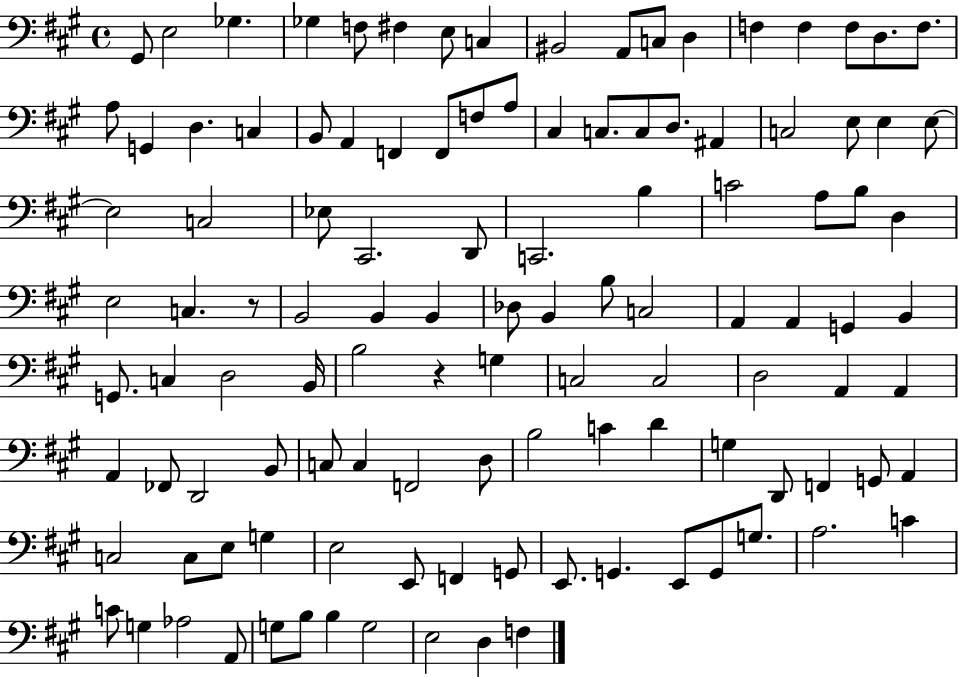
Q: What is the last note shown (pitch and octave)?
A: F3